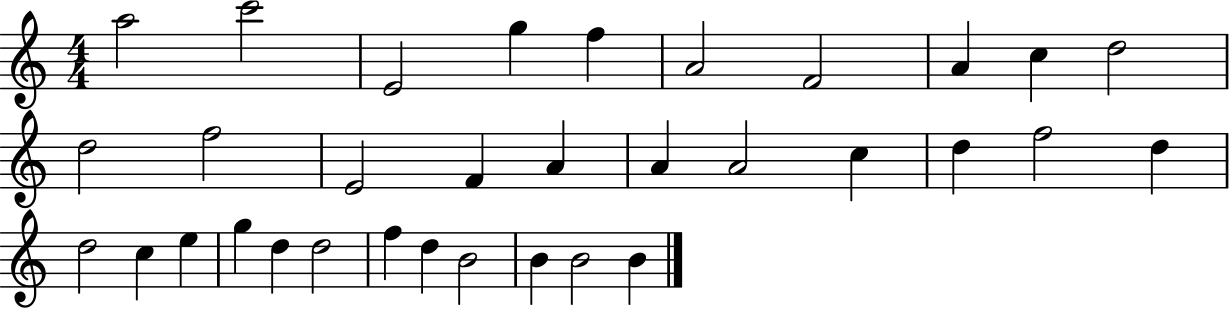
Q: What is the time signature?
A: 4/4